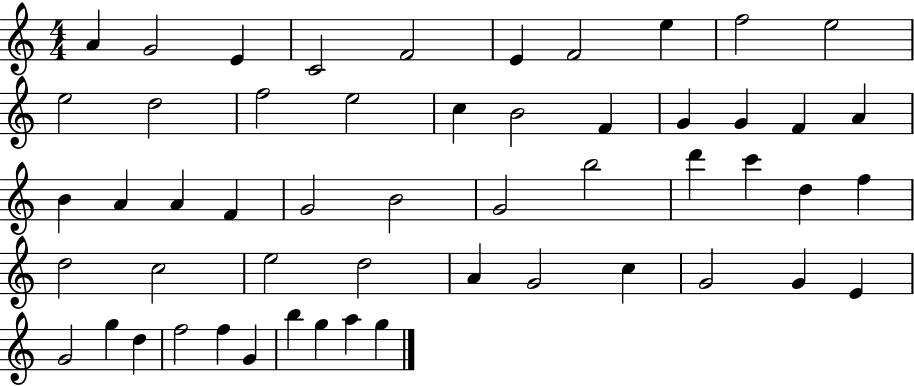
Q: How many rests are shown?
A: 0